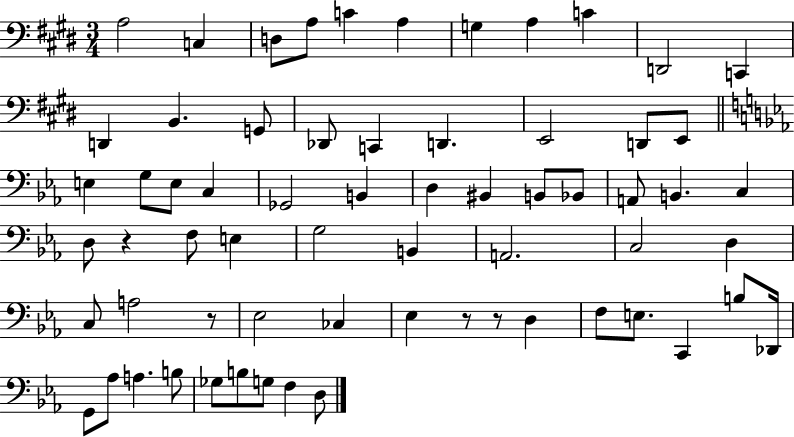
X:1
T:
M:3/4
L:1/8
K:E clef=bass
A,4 =C,2 | =D, A, =C2 A,2 | =G,2 A,2 =C2 | =D,,4 =C,,2 |
=D,,2 B,,3 =G,, | _D,, =C,,2 =D,,3 | E,,4 =D,, E,, ||
K:Eb clef=bass
=E,2 G, =E, C,2 | _G,,4 =B,,2 | D,2 ^B,,2 =B,, _B,, | =A,, =B,,3 C,2 |
D, z2 F, =E,2 | G,4 =B,,2 | =A,,6 | C,4 D,2 |
C, =A,4 z | E,4 _C,2 | E,2 z z D,2 | F, =E,3/2 C,,2 =B, _D,,/2 |
G,, A, =A,3 =B, | _G, =B, =G, F,2 D, |]